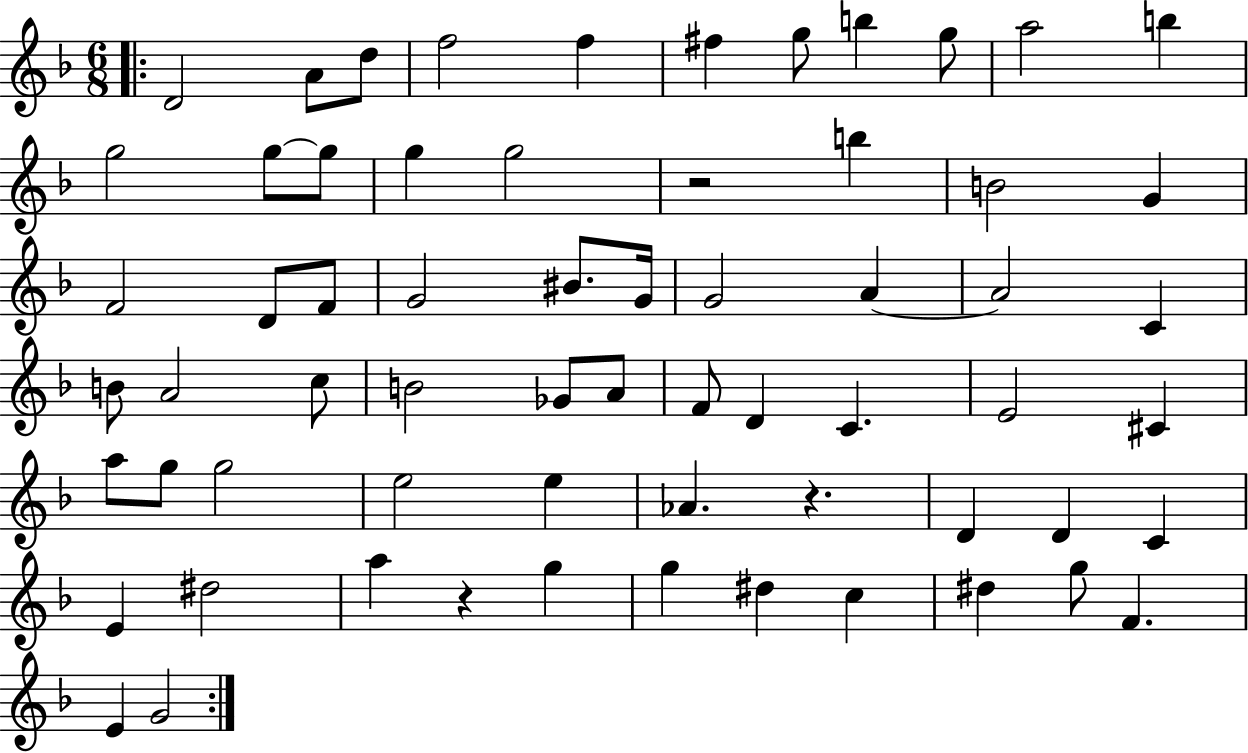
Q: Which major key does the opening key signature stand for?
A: F major